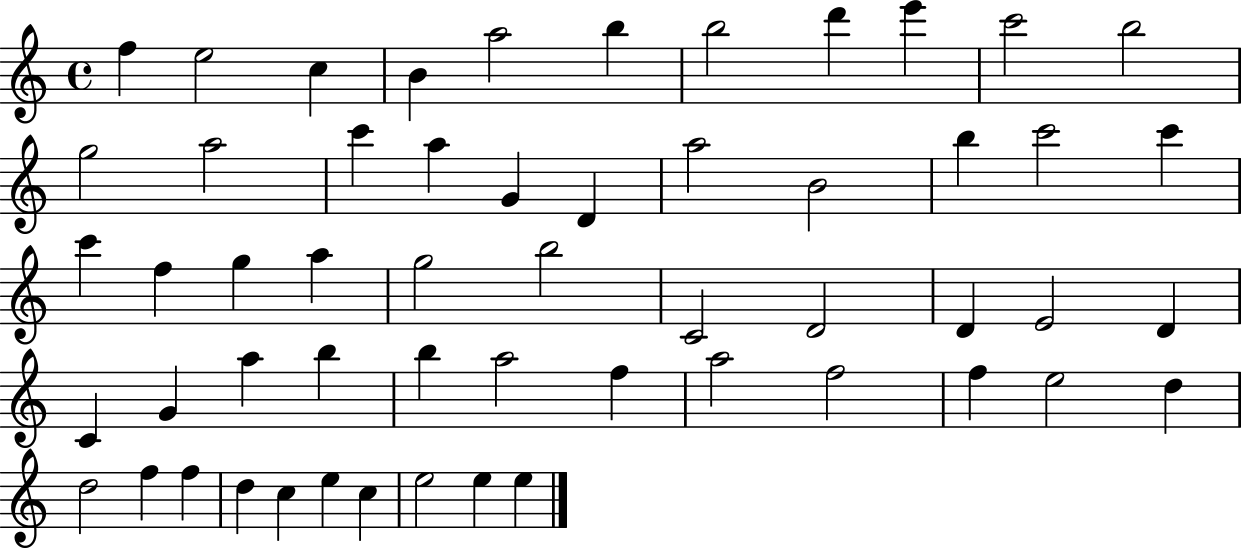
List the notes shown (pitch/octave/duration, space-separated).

F5/q E5/h C5/q B4/q A5/h B5/q B5/h D6/q E6/q C6/h B5/h G5/h A5/h C6/q A5/q G4/q D4/q A5/h B4/h B5/q C6/h C6/q C6/q F5/q G5/q A5/q G5/h B5/h C4/h D4/h D4/q E4/h D4/q C4/q G4/q A5/q B5/q B5/q A5/h F5/q A5/h F5/h F5/q E5/h D5/q D5/h F5/q F5/q D5/q C5/q E5/q C5/q E5/h E5/q E5/q